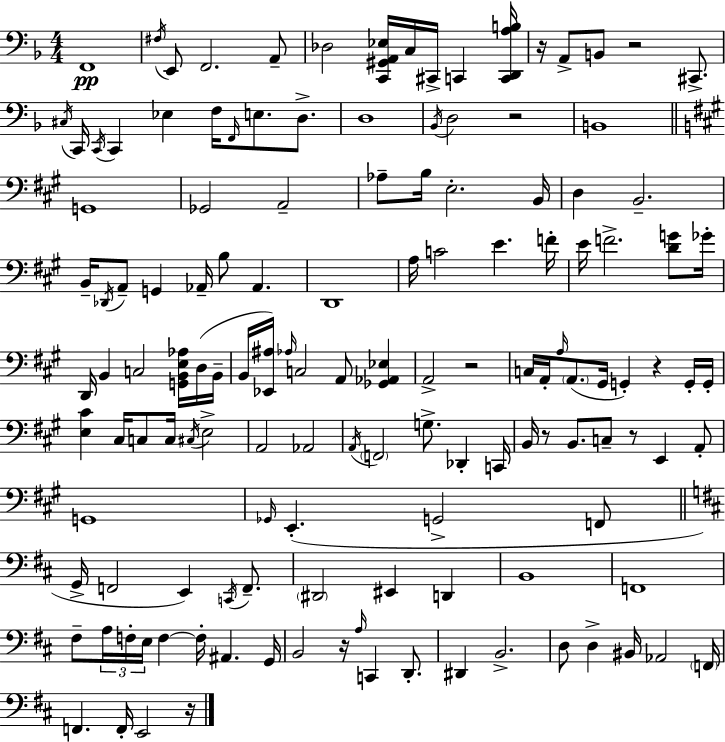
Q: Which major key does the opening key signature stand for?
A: F major